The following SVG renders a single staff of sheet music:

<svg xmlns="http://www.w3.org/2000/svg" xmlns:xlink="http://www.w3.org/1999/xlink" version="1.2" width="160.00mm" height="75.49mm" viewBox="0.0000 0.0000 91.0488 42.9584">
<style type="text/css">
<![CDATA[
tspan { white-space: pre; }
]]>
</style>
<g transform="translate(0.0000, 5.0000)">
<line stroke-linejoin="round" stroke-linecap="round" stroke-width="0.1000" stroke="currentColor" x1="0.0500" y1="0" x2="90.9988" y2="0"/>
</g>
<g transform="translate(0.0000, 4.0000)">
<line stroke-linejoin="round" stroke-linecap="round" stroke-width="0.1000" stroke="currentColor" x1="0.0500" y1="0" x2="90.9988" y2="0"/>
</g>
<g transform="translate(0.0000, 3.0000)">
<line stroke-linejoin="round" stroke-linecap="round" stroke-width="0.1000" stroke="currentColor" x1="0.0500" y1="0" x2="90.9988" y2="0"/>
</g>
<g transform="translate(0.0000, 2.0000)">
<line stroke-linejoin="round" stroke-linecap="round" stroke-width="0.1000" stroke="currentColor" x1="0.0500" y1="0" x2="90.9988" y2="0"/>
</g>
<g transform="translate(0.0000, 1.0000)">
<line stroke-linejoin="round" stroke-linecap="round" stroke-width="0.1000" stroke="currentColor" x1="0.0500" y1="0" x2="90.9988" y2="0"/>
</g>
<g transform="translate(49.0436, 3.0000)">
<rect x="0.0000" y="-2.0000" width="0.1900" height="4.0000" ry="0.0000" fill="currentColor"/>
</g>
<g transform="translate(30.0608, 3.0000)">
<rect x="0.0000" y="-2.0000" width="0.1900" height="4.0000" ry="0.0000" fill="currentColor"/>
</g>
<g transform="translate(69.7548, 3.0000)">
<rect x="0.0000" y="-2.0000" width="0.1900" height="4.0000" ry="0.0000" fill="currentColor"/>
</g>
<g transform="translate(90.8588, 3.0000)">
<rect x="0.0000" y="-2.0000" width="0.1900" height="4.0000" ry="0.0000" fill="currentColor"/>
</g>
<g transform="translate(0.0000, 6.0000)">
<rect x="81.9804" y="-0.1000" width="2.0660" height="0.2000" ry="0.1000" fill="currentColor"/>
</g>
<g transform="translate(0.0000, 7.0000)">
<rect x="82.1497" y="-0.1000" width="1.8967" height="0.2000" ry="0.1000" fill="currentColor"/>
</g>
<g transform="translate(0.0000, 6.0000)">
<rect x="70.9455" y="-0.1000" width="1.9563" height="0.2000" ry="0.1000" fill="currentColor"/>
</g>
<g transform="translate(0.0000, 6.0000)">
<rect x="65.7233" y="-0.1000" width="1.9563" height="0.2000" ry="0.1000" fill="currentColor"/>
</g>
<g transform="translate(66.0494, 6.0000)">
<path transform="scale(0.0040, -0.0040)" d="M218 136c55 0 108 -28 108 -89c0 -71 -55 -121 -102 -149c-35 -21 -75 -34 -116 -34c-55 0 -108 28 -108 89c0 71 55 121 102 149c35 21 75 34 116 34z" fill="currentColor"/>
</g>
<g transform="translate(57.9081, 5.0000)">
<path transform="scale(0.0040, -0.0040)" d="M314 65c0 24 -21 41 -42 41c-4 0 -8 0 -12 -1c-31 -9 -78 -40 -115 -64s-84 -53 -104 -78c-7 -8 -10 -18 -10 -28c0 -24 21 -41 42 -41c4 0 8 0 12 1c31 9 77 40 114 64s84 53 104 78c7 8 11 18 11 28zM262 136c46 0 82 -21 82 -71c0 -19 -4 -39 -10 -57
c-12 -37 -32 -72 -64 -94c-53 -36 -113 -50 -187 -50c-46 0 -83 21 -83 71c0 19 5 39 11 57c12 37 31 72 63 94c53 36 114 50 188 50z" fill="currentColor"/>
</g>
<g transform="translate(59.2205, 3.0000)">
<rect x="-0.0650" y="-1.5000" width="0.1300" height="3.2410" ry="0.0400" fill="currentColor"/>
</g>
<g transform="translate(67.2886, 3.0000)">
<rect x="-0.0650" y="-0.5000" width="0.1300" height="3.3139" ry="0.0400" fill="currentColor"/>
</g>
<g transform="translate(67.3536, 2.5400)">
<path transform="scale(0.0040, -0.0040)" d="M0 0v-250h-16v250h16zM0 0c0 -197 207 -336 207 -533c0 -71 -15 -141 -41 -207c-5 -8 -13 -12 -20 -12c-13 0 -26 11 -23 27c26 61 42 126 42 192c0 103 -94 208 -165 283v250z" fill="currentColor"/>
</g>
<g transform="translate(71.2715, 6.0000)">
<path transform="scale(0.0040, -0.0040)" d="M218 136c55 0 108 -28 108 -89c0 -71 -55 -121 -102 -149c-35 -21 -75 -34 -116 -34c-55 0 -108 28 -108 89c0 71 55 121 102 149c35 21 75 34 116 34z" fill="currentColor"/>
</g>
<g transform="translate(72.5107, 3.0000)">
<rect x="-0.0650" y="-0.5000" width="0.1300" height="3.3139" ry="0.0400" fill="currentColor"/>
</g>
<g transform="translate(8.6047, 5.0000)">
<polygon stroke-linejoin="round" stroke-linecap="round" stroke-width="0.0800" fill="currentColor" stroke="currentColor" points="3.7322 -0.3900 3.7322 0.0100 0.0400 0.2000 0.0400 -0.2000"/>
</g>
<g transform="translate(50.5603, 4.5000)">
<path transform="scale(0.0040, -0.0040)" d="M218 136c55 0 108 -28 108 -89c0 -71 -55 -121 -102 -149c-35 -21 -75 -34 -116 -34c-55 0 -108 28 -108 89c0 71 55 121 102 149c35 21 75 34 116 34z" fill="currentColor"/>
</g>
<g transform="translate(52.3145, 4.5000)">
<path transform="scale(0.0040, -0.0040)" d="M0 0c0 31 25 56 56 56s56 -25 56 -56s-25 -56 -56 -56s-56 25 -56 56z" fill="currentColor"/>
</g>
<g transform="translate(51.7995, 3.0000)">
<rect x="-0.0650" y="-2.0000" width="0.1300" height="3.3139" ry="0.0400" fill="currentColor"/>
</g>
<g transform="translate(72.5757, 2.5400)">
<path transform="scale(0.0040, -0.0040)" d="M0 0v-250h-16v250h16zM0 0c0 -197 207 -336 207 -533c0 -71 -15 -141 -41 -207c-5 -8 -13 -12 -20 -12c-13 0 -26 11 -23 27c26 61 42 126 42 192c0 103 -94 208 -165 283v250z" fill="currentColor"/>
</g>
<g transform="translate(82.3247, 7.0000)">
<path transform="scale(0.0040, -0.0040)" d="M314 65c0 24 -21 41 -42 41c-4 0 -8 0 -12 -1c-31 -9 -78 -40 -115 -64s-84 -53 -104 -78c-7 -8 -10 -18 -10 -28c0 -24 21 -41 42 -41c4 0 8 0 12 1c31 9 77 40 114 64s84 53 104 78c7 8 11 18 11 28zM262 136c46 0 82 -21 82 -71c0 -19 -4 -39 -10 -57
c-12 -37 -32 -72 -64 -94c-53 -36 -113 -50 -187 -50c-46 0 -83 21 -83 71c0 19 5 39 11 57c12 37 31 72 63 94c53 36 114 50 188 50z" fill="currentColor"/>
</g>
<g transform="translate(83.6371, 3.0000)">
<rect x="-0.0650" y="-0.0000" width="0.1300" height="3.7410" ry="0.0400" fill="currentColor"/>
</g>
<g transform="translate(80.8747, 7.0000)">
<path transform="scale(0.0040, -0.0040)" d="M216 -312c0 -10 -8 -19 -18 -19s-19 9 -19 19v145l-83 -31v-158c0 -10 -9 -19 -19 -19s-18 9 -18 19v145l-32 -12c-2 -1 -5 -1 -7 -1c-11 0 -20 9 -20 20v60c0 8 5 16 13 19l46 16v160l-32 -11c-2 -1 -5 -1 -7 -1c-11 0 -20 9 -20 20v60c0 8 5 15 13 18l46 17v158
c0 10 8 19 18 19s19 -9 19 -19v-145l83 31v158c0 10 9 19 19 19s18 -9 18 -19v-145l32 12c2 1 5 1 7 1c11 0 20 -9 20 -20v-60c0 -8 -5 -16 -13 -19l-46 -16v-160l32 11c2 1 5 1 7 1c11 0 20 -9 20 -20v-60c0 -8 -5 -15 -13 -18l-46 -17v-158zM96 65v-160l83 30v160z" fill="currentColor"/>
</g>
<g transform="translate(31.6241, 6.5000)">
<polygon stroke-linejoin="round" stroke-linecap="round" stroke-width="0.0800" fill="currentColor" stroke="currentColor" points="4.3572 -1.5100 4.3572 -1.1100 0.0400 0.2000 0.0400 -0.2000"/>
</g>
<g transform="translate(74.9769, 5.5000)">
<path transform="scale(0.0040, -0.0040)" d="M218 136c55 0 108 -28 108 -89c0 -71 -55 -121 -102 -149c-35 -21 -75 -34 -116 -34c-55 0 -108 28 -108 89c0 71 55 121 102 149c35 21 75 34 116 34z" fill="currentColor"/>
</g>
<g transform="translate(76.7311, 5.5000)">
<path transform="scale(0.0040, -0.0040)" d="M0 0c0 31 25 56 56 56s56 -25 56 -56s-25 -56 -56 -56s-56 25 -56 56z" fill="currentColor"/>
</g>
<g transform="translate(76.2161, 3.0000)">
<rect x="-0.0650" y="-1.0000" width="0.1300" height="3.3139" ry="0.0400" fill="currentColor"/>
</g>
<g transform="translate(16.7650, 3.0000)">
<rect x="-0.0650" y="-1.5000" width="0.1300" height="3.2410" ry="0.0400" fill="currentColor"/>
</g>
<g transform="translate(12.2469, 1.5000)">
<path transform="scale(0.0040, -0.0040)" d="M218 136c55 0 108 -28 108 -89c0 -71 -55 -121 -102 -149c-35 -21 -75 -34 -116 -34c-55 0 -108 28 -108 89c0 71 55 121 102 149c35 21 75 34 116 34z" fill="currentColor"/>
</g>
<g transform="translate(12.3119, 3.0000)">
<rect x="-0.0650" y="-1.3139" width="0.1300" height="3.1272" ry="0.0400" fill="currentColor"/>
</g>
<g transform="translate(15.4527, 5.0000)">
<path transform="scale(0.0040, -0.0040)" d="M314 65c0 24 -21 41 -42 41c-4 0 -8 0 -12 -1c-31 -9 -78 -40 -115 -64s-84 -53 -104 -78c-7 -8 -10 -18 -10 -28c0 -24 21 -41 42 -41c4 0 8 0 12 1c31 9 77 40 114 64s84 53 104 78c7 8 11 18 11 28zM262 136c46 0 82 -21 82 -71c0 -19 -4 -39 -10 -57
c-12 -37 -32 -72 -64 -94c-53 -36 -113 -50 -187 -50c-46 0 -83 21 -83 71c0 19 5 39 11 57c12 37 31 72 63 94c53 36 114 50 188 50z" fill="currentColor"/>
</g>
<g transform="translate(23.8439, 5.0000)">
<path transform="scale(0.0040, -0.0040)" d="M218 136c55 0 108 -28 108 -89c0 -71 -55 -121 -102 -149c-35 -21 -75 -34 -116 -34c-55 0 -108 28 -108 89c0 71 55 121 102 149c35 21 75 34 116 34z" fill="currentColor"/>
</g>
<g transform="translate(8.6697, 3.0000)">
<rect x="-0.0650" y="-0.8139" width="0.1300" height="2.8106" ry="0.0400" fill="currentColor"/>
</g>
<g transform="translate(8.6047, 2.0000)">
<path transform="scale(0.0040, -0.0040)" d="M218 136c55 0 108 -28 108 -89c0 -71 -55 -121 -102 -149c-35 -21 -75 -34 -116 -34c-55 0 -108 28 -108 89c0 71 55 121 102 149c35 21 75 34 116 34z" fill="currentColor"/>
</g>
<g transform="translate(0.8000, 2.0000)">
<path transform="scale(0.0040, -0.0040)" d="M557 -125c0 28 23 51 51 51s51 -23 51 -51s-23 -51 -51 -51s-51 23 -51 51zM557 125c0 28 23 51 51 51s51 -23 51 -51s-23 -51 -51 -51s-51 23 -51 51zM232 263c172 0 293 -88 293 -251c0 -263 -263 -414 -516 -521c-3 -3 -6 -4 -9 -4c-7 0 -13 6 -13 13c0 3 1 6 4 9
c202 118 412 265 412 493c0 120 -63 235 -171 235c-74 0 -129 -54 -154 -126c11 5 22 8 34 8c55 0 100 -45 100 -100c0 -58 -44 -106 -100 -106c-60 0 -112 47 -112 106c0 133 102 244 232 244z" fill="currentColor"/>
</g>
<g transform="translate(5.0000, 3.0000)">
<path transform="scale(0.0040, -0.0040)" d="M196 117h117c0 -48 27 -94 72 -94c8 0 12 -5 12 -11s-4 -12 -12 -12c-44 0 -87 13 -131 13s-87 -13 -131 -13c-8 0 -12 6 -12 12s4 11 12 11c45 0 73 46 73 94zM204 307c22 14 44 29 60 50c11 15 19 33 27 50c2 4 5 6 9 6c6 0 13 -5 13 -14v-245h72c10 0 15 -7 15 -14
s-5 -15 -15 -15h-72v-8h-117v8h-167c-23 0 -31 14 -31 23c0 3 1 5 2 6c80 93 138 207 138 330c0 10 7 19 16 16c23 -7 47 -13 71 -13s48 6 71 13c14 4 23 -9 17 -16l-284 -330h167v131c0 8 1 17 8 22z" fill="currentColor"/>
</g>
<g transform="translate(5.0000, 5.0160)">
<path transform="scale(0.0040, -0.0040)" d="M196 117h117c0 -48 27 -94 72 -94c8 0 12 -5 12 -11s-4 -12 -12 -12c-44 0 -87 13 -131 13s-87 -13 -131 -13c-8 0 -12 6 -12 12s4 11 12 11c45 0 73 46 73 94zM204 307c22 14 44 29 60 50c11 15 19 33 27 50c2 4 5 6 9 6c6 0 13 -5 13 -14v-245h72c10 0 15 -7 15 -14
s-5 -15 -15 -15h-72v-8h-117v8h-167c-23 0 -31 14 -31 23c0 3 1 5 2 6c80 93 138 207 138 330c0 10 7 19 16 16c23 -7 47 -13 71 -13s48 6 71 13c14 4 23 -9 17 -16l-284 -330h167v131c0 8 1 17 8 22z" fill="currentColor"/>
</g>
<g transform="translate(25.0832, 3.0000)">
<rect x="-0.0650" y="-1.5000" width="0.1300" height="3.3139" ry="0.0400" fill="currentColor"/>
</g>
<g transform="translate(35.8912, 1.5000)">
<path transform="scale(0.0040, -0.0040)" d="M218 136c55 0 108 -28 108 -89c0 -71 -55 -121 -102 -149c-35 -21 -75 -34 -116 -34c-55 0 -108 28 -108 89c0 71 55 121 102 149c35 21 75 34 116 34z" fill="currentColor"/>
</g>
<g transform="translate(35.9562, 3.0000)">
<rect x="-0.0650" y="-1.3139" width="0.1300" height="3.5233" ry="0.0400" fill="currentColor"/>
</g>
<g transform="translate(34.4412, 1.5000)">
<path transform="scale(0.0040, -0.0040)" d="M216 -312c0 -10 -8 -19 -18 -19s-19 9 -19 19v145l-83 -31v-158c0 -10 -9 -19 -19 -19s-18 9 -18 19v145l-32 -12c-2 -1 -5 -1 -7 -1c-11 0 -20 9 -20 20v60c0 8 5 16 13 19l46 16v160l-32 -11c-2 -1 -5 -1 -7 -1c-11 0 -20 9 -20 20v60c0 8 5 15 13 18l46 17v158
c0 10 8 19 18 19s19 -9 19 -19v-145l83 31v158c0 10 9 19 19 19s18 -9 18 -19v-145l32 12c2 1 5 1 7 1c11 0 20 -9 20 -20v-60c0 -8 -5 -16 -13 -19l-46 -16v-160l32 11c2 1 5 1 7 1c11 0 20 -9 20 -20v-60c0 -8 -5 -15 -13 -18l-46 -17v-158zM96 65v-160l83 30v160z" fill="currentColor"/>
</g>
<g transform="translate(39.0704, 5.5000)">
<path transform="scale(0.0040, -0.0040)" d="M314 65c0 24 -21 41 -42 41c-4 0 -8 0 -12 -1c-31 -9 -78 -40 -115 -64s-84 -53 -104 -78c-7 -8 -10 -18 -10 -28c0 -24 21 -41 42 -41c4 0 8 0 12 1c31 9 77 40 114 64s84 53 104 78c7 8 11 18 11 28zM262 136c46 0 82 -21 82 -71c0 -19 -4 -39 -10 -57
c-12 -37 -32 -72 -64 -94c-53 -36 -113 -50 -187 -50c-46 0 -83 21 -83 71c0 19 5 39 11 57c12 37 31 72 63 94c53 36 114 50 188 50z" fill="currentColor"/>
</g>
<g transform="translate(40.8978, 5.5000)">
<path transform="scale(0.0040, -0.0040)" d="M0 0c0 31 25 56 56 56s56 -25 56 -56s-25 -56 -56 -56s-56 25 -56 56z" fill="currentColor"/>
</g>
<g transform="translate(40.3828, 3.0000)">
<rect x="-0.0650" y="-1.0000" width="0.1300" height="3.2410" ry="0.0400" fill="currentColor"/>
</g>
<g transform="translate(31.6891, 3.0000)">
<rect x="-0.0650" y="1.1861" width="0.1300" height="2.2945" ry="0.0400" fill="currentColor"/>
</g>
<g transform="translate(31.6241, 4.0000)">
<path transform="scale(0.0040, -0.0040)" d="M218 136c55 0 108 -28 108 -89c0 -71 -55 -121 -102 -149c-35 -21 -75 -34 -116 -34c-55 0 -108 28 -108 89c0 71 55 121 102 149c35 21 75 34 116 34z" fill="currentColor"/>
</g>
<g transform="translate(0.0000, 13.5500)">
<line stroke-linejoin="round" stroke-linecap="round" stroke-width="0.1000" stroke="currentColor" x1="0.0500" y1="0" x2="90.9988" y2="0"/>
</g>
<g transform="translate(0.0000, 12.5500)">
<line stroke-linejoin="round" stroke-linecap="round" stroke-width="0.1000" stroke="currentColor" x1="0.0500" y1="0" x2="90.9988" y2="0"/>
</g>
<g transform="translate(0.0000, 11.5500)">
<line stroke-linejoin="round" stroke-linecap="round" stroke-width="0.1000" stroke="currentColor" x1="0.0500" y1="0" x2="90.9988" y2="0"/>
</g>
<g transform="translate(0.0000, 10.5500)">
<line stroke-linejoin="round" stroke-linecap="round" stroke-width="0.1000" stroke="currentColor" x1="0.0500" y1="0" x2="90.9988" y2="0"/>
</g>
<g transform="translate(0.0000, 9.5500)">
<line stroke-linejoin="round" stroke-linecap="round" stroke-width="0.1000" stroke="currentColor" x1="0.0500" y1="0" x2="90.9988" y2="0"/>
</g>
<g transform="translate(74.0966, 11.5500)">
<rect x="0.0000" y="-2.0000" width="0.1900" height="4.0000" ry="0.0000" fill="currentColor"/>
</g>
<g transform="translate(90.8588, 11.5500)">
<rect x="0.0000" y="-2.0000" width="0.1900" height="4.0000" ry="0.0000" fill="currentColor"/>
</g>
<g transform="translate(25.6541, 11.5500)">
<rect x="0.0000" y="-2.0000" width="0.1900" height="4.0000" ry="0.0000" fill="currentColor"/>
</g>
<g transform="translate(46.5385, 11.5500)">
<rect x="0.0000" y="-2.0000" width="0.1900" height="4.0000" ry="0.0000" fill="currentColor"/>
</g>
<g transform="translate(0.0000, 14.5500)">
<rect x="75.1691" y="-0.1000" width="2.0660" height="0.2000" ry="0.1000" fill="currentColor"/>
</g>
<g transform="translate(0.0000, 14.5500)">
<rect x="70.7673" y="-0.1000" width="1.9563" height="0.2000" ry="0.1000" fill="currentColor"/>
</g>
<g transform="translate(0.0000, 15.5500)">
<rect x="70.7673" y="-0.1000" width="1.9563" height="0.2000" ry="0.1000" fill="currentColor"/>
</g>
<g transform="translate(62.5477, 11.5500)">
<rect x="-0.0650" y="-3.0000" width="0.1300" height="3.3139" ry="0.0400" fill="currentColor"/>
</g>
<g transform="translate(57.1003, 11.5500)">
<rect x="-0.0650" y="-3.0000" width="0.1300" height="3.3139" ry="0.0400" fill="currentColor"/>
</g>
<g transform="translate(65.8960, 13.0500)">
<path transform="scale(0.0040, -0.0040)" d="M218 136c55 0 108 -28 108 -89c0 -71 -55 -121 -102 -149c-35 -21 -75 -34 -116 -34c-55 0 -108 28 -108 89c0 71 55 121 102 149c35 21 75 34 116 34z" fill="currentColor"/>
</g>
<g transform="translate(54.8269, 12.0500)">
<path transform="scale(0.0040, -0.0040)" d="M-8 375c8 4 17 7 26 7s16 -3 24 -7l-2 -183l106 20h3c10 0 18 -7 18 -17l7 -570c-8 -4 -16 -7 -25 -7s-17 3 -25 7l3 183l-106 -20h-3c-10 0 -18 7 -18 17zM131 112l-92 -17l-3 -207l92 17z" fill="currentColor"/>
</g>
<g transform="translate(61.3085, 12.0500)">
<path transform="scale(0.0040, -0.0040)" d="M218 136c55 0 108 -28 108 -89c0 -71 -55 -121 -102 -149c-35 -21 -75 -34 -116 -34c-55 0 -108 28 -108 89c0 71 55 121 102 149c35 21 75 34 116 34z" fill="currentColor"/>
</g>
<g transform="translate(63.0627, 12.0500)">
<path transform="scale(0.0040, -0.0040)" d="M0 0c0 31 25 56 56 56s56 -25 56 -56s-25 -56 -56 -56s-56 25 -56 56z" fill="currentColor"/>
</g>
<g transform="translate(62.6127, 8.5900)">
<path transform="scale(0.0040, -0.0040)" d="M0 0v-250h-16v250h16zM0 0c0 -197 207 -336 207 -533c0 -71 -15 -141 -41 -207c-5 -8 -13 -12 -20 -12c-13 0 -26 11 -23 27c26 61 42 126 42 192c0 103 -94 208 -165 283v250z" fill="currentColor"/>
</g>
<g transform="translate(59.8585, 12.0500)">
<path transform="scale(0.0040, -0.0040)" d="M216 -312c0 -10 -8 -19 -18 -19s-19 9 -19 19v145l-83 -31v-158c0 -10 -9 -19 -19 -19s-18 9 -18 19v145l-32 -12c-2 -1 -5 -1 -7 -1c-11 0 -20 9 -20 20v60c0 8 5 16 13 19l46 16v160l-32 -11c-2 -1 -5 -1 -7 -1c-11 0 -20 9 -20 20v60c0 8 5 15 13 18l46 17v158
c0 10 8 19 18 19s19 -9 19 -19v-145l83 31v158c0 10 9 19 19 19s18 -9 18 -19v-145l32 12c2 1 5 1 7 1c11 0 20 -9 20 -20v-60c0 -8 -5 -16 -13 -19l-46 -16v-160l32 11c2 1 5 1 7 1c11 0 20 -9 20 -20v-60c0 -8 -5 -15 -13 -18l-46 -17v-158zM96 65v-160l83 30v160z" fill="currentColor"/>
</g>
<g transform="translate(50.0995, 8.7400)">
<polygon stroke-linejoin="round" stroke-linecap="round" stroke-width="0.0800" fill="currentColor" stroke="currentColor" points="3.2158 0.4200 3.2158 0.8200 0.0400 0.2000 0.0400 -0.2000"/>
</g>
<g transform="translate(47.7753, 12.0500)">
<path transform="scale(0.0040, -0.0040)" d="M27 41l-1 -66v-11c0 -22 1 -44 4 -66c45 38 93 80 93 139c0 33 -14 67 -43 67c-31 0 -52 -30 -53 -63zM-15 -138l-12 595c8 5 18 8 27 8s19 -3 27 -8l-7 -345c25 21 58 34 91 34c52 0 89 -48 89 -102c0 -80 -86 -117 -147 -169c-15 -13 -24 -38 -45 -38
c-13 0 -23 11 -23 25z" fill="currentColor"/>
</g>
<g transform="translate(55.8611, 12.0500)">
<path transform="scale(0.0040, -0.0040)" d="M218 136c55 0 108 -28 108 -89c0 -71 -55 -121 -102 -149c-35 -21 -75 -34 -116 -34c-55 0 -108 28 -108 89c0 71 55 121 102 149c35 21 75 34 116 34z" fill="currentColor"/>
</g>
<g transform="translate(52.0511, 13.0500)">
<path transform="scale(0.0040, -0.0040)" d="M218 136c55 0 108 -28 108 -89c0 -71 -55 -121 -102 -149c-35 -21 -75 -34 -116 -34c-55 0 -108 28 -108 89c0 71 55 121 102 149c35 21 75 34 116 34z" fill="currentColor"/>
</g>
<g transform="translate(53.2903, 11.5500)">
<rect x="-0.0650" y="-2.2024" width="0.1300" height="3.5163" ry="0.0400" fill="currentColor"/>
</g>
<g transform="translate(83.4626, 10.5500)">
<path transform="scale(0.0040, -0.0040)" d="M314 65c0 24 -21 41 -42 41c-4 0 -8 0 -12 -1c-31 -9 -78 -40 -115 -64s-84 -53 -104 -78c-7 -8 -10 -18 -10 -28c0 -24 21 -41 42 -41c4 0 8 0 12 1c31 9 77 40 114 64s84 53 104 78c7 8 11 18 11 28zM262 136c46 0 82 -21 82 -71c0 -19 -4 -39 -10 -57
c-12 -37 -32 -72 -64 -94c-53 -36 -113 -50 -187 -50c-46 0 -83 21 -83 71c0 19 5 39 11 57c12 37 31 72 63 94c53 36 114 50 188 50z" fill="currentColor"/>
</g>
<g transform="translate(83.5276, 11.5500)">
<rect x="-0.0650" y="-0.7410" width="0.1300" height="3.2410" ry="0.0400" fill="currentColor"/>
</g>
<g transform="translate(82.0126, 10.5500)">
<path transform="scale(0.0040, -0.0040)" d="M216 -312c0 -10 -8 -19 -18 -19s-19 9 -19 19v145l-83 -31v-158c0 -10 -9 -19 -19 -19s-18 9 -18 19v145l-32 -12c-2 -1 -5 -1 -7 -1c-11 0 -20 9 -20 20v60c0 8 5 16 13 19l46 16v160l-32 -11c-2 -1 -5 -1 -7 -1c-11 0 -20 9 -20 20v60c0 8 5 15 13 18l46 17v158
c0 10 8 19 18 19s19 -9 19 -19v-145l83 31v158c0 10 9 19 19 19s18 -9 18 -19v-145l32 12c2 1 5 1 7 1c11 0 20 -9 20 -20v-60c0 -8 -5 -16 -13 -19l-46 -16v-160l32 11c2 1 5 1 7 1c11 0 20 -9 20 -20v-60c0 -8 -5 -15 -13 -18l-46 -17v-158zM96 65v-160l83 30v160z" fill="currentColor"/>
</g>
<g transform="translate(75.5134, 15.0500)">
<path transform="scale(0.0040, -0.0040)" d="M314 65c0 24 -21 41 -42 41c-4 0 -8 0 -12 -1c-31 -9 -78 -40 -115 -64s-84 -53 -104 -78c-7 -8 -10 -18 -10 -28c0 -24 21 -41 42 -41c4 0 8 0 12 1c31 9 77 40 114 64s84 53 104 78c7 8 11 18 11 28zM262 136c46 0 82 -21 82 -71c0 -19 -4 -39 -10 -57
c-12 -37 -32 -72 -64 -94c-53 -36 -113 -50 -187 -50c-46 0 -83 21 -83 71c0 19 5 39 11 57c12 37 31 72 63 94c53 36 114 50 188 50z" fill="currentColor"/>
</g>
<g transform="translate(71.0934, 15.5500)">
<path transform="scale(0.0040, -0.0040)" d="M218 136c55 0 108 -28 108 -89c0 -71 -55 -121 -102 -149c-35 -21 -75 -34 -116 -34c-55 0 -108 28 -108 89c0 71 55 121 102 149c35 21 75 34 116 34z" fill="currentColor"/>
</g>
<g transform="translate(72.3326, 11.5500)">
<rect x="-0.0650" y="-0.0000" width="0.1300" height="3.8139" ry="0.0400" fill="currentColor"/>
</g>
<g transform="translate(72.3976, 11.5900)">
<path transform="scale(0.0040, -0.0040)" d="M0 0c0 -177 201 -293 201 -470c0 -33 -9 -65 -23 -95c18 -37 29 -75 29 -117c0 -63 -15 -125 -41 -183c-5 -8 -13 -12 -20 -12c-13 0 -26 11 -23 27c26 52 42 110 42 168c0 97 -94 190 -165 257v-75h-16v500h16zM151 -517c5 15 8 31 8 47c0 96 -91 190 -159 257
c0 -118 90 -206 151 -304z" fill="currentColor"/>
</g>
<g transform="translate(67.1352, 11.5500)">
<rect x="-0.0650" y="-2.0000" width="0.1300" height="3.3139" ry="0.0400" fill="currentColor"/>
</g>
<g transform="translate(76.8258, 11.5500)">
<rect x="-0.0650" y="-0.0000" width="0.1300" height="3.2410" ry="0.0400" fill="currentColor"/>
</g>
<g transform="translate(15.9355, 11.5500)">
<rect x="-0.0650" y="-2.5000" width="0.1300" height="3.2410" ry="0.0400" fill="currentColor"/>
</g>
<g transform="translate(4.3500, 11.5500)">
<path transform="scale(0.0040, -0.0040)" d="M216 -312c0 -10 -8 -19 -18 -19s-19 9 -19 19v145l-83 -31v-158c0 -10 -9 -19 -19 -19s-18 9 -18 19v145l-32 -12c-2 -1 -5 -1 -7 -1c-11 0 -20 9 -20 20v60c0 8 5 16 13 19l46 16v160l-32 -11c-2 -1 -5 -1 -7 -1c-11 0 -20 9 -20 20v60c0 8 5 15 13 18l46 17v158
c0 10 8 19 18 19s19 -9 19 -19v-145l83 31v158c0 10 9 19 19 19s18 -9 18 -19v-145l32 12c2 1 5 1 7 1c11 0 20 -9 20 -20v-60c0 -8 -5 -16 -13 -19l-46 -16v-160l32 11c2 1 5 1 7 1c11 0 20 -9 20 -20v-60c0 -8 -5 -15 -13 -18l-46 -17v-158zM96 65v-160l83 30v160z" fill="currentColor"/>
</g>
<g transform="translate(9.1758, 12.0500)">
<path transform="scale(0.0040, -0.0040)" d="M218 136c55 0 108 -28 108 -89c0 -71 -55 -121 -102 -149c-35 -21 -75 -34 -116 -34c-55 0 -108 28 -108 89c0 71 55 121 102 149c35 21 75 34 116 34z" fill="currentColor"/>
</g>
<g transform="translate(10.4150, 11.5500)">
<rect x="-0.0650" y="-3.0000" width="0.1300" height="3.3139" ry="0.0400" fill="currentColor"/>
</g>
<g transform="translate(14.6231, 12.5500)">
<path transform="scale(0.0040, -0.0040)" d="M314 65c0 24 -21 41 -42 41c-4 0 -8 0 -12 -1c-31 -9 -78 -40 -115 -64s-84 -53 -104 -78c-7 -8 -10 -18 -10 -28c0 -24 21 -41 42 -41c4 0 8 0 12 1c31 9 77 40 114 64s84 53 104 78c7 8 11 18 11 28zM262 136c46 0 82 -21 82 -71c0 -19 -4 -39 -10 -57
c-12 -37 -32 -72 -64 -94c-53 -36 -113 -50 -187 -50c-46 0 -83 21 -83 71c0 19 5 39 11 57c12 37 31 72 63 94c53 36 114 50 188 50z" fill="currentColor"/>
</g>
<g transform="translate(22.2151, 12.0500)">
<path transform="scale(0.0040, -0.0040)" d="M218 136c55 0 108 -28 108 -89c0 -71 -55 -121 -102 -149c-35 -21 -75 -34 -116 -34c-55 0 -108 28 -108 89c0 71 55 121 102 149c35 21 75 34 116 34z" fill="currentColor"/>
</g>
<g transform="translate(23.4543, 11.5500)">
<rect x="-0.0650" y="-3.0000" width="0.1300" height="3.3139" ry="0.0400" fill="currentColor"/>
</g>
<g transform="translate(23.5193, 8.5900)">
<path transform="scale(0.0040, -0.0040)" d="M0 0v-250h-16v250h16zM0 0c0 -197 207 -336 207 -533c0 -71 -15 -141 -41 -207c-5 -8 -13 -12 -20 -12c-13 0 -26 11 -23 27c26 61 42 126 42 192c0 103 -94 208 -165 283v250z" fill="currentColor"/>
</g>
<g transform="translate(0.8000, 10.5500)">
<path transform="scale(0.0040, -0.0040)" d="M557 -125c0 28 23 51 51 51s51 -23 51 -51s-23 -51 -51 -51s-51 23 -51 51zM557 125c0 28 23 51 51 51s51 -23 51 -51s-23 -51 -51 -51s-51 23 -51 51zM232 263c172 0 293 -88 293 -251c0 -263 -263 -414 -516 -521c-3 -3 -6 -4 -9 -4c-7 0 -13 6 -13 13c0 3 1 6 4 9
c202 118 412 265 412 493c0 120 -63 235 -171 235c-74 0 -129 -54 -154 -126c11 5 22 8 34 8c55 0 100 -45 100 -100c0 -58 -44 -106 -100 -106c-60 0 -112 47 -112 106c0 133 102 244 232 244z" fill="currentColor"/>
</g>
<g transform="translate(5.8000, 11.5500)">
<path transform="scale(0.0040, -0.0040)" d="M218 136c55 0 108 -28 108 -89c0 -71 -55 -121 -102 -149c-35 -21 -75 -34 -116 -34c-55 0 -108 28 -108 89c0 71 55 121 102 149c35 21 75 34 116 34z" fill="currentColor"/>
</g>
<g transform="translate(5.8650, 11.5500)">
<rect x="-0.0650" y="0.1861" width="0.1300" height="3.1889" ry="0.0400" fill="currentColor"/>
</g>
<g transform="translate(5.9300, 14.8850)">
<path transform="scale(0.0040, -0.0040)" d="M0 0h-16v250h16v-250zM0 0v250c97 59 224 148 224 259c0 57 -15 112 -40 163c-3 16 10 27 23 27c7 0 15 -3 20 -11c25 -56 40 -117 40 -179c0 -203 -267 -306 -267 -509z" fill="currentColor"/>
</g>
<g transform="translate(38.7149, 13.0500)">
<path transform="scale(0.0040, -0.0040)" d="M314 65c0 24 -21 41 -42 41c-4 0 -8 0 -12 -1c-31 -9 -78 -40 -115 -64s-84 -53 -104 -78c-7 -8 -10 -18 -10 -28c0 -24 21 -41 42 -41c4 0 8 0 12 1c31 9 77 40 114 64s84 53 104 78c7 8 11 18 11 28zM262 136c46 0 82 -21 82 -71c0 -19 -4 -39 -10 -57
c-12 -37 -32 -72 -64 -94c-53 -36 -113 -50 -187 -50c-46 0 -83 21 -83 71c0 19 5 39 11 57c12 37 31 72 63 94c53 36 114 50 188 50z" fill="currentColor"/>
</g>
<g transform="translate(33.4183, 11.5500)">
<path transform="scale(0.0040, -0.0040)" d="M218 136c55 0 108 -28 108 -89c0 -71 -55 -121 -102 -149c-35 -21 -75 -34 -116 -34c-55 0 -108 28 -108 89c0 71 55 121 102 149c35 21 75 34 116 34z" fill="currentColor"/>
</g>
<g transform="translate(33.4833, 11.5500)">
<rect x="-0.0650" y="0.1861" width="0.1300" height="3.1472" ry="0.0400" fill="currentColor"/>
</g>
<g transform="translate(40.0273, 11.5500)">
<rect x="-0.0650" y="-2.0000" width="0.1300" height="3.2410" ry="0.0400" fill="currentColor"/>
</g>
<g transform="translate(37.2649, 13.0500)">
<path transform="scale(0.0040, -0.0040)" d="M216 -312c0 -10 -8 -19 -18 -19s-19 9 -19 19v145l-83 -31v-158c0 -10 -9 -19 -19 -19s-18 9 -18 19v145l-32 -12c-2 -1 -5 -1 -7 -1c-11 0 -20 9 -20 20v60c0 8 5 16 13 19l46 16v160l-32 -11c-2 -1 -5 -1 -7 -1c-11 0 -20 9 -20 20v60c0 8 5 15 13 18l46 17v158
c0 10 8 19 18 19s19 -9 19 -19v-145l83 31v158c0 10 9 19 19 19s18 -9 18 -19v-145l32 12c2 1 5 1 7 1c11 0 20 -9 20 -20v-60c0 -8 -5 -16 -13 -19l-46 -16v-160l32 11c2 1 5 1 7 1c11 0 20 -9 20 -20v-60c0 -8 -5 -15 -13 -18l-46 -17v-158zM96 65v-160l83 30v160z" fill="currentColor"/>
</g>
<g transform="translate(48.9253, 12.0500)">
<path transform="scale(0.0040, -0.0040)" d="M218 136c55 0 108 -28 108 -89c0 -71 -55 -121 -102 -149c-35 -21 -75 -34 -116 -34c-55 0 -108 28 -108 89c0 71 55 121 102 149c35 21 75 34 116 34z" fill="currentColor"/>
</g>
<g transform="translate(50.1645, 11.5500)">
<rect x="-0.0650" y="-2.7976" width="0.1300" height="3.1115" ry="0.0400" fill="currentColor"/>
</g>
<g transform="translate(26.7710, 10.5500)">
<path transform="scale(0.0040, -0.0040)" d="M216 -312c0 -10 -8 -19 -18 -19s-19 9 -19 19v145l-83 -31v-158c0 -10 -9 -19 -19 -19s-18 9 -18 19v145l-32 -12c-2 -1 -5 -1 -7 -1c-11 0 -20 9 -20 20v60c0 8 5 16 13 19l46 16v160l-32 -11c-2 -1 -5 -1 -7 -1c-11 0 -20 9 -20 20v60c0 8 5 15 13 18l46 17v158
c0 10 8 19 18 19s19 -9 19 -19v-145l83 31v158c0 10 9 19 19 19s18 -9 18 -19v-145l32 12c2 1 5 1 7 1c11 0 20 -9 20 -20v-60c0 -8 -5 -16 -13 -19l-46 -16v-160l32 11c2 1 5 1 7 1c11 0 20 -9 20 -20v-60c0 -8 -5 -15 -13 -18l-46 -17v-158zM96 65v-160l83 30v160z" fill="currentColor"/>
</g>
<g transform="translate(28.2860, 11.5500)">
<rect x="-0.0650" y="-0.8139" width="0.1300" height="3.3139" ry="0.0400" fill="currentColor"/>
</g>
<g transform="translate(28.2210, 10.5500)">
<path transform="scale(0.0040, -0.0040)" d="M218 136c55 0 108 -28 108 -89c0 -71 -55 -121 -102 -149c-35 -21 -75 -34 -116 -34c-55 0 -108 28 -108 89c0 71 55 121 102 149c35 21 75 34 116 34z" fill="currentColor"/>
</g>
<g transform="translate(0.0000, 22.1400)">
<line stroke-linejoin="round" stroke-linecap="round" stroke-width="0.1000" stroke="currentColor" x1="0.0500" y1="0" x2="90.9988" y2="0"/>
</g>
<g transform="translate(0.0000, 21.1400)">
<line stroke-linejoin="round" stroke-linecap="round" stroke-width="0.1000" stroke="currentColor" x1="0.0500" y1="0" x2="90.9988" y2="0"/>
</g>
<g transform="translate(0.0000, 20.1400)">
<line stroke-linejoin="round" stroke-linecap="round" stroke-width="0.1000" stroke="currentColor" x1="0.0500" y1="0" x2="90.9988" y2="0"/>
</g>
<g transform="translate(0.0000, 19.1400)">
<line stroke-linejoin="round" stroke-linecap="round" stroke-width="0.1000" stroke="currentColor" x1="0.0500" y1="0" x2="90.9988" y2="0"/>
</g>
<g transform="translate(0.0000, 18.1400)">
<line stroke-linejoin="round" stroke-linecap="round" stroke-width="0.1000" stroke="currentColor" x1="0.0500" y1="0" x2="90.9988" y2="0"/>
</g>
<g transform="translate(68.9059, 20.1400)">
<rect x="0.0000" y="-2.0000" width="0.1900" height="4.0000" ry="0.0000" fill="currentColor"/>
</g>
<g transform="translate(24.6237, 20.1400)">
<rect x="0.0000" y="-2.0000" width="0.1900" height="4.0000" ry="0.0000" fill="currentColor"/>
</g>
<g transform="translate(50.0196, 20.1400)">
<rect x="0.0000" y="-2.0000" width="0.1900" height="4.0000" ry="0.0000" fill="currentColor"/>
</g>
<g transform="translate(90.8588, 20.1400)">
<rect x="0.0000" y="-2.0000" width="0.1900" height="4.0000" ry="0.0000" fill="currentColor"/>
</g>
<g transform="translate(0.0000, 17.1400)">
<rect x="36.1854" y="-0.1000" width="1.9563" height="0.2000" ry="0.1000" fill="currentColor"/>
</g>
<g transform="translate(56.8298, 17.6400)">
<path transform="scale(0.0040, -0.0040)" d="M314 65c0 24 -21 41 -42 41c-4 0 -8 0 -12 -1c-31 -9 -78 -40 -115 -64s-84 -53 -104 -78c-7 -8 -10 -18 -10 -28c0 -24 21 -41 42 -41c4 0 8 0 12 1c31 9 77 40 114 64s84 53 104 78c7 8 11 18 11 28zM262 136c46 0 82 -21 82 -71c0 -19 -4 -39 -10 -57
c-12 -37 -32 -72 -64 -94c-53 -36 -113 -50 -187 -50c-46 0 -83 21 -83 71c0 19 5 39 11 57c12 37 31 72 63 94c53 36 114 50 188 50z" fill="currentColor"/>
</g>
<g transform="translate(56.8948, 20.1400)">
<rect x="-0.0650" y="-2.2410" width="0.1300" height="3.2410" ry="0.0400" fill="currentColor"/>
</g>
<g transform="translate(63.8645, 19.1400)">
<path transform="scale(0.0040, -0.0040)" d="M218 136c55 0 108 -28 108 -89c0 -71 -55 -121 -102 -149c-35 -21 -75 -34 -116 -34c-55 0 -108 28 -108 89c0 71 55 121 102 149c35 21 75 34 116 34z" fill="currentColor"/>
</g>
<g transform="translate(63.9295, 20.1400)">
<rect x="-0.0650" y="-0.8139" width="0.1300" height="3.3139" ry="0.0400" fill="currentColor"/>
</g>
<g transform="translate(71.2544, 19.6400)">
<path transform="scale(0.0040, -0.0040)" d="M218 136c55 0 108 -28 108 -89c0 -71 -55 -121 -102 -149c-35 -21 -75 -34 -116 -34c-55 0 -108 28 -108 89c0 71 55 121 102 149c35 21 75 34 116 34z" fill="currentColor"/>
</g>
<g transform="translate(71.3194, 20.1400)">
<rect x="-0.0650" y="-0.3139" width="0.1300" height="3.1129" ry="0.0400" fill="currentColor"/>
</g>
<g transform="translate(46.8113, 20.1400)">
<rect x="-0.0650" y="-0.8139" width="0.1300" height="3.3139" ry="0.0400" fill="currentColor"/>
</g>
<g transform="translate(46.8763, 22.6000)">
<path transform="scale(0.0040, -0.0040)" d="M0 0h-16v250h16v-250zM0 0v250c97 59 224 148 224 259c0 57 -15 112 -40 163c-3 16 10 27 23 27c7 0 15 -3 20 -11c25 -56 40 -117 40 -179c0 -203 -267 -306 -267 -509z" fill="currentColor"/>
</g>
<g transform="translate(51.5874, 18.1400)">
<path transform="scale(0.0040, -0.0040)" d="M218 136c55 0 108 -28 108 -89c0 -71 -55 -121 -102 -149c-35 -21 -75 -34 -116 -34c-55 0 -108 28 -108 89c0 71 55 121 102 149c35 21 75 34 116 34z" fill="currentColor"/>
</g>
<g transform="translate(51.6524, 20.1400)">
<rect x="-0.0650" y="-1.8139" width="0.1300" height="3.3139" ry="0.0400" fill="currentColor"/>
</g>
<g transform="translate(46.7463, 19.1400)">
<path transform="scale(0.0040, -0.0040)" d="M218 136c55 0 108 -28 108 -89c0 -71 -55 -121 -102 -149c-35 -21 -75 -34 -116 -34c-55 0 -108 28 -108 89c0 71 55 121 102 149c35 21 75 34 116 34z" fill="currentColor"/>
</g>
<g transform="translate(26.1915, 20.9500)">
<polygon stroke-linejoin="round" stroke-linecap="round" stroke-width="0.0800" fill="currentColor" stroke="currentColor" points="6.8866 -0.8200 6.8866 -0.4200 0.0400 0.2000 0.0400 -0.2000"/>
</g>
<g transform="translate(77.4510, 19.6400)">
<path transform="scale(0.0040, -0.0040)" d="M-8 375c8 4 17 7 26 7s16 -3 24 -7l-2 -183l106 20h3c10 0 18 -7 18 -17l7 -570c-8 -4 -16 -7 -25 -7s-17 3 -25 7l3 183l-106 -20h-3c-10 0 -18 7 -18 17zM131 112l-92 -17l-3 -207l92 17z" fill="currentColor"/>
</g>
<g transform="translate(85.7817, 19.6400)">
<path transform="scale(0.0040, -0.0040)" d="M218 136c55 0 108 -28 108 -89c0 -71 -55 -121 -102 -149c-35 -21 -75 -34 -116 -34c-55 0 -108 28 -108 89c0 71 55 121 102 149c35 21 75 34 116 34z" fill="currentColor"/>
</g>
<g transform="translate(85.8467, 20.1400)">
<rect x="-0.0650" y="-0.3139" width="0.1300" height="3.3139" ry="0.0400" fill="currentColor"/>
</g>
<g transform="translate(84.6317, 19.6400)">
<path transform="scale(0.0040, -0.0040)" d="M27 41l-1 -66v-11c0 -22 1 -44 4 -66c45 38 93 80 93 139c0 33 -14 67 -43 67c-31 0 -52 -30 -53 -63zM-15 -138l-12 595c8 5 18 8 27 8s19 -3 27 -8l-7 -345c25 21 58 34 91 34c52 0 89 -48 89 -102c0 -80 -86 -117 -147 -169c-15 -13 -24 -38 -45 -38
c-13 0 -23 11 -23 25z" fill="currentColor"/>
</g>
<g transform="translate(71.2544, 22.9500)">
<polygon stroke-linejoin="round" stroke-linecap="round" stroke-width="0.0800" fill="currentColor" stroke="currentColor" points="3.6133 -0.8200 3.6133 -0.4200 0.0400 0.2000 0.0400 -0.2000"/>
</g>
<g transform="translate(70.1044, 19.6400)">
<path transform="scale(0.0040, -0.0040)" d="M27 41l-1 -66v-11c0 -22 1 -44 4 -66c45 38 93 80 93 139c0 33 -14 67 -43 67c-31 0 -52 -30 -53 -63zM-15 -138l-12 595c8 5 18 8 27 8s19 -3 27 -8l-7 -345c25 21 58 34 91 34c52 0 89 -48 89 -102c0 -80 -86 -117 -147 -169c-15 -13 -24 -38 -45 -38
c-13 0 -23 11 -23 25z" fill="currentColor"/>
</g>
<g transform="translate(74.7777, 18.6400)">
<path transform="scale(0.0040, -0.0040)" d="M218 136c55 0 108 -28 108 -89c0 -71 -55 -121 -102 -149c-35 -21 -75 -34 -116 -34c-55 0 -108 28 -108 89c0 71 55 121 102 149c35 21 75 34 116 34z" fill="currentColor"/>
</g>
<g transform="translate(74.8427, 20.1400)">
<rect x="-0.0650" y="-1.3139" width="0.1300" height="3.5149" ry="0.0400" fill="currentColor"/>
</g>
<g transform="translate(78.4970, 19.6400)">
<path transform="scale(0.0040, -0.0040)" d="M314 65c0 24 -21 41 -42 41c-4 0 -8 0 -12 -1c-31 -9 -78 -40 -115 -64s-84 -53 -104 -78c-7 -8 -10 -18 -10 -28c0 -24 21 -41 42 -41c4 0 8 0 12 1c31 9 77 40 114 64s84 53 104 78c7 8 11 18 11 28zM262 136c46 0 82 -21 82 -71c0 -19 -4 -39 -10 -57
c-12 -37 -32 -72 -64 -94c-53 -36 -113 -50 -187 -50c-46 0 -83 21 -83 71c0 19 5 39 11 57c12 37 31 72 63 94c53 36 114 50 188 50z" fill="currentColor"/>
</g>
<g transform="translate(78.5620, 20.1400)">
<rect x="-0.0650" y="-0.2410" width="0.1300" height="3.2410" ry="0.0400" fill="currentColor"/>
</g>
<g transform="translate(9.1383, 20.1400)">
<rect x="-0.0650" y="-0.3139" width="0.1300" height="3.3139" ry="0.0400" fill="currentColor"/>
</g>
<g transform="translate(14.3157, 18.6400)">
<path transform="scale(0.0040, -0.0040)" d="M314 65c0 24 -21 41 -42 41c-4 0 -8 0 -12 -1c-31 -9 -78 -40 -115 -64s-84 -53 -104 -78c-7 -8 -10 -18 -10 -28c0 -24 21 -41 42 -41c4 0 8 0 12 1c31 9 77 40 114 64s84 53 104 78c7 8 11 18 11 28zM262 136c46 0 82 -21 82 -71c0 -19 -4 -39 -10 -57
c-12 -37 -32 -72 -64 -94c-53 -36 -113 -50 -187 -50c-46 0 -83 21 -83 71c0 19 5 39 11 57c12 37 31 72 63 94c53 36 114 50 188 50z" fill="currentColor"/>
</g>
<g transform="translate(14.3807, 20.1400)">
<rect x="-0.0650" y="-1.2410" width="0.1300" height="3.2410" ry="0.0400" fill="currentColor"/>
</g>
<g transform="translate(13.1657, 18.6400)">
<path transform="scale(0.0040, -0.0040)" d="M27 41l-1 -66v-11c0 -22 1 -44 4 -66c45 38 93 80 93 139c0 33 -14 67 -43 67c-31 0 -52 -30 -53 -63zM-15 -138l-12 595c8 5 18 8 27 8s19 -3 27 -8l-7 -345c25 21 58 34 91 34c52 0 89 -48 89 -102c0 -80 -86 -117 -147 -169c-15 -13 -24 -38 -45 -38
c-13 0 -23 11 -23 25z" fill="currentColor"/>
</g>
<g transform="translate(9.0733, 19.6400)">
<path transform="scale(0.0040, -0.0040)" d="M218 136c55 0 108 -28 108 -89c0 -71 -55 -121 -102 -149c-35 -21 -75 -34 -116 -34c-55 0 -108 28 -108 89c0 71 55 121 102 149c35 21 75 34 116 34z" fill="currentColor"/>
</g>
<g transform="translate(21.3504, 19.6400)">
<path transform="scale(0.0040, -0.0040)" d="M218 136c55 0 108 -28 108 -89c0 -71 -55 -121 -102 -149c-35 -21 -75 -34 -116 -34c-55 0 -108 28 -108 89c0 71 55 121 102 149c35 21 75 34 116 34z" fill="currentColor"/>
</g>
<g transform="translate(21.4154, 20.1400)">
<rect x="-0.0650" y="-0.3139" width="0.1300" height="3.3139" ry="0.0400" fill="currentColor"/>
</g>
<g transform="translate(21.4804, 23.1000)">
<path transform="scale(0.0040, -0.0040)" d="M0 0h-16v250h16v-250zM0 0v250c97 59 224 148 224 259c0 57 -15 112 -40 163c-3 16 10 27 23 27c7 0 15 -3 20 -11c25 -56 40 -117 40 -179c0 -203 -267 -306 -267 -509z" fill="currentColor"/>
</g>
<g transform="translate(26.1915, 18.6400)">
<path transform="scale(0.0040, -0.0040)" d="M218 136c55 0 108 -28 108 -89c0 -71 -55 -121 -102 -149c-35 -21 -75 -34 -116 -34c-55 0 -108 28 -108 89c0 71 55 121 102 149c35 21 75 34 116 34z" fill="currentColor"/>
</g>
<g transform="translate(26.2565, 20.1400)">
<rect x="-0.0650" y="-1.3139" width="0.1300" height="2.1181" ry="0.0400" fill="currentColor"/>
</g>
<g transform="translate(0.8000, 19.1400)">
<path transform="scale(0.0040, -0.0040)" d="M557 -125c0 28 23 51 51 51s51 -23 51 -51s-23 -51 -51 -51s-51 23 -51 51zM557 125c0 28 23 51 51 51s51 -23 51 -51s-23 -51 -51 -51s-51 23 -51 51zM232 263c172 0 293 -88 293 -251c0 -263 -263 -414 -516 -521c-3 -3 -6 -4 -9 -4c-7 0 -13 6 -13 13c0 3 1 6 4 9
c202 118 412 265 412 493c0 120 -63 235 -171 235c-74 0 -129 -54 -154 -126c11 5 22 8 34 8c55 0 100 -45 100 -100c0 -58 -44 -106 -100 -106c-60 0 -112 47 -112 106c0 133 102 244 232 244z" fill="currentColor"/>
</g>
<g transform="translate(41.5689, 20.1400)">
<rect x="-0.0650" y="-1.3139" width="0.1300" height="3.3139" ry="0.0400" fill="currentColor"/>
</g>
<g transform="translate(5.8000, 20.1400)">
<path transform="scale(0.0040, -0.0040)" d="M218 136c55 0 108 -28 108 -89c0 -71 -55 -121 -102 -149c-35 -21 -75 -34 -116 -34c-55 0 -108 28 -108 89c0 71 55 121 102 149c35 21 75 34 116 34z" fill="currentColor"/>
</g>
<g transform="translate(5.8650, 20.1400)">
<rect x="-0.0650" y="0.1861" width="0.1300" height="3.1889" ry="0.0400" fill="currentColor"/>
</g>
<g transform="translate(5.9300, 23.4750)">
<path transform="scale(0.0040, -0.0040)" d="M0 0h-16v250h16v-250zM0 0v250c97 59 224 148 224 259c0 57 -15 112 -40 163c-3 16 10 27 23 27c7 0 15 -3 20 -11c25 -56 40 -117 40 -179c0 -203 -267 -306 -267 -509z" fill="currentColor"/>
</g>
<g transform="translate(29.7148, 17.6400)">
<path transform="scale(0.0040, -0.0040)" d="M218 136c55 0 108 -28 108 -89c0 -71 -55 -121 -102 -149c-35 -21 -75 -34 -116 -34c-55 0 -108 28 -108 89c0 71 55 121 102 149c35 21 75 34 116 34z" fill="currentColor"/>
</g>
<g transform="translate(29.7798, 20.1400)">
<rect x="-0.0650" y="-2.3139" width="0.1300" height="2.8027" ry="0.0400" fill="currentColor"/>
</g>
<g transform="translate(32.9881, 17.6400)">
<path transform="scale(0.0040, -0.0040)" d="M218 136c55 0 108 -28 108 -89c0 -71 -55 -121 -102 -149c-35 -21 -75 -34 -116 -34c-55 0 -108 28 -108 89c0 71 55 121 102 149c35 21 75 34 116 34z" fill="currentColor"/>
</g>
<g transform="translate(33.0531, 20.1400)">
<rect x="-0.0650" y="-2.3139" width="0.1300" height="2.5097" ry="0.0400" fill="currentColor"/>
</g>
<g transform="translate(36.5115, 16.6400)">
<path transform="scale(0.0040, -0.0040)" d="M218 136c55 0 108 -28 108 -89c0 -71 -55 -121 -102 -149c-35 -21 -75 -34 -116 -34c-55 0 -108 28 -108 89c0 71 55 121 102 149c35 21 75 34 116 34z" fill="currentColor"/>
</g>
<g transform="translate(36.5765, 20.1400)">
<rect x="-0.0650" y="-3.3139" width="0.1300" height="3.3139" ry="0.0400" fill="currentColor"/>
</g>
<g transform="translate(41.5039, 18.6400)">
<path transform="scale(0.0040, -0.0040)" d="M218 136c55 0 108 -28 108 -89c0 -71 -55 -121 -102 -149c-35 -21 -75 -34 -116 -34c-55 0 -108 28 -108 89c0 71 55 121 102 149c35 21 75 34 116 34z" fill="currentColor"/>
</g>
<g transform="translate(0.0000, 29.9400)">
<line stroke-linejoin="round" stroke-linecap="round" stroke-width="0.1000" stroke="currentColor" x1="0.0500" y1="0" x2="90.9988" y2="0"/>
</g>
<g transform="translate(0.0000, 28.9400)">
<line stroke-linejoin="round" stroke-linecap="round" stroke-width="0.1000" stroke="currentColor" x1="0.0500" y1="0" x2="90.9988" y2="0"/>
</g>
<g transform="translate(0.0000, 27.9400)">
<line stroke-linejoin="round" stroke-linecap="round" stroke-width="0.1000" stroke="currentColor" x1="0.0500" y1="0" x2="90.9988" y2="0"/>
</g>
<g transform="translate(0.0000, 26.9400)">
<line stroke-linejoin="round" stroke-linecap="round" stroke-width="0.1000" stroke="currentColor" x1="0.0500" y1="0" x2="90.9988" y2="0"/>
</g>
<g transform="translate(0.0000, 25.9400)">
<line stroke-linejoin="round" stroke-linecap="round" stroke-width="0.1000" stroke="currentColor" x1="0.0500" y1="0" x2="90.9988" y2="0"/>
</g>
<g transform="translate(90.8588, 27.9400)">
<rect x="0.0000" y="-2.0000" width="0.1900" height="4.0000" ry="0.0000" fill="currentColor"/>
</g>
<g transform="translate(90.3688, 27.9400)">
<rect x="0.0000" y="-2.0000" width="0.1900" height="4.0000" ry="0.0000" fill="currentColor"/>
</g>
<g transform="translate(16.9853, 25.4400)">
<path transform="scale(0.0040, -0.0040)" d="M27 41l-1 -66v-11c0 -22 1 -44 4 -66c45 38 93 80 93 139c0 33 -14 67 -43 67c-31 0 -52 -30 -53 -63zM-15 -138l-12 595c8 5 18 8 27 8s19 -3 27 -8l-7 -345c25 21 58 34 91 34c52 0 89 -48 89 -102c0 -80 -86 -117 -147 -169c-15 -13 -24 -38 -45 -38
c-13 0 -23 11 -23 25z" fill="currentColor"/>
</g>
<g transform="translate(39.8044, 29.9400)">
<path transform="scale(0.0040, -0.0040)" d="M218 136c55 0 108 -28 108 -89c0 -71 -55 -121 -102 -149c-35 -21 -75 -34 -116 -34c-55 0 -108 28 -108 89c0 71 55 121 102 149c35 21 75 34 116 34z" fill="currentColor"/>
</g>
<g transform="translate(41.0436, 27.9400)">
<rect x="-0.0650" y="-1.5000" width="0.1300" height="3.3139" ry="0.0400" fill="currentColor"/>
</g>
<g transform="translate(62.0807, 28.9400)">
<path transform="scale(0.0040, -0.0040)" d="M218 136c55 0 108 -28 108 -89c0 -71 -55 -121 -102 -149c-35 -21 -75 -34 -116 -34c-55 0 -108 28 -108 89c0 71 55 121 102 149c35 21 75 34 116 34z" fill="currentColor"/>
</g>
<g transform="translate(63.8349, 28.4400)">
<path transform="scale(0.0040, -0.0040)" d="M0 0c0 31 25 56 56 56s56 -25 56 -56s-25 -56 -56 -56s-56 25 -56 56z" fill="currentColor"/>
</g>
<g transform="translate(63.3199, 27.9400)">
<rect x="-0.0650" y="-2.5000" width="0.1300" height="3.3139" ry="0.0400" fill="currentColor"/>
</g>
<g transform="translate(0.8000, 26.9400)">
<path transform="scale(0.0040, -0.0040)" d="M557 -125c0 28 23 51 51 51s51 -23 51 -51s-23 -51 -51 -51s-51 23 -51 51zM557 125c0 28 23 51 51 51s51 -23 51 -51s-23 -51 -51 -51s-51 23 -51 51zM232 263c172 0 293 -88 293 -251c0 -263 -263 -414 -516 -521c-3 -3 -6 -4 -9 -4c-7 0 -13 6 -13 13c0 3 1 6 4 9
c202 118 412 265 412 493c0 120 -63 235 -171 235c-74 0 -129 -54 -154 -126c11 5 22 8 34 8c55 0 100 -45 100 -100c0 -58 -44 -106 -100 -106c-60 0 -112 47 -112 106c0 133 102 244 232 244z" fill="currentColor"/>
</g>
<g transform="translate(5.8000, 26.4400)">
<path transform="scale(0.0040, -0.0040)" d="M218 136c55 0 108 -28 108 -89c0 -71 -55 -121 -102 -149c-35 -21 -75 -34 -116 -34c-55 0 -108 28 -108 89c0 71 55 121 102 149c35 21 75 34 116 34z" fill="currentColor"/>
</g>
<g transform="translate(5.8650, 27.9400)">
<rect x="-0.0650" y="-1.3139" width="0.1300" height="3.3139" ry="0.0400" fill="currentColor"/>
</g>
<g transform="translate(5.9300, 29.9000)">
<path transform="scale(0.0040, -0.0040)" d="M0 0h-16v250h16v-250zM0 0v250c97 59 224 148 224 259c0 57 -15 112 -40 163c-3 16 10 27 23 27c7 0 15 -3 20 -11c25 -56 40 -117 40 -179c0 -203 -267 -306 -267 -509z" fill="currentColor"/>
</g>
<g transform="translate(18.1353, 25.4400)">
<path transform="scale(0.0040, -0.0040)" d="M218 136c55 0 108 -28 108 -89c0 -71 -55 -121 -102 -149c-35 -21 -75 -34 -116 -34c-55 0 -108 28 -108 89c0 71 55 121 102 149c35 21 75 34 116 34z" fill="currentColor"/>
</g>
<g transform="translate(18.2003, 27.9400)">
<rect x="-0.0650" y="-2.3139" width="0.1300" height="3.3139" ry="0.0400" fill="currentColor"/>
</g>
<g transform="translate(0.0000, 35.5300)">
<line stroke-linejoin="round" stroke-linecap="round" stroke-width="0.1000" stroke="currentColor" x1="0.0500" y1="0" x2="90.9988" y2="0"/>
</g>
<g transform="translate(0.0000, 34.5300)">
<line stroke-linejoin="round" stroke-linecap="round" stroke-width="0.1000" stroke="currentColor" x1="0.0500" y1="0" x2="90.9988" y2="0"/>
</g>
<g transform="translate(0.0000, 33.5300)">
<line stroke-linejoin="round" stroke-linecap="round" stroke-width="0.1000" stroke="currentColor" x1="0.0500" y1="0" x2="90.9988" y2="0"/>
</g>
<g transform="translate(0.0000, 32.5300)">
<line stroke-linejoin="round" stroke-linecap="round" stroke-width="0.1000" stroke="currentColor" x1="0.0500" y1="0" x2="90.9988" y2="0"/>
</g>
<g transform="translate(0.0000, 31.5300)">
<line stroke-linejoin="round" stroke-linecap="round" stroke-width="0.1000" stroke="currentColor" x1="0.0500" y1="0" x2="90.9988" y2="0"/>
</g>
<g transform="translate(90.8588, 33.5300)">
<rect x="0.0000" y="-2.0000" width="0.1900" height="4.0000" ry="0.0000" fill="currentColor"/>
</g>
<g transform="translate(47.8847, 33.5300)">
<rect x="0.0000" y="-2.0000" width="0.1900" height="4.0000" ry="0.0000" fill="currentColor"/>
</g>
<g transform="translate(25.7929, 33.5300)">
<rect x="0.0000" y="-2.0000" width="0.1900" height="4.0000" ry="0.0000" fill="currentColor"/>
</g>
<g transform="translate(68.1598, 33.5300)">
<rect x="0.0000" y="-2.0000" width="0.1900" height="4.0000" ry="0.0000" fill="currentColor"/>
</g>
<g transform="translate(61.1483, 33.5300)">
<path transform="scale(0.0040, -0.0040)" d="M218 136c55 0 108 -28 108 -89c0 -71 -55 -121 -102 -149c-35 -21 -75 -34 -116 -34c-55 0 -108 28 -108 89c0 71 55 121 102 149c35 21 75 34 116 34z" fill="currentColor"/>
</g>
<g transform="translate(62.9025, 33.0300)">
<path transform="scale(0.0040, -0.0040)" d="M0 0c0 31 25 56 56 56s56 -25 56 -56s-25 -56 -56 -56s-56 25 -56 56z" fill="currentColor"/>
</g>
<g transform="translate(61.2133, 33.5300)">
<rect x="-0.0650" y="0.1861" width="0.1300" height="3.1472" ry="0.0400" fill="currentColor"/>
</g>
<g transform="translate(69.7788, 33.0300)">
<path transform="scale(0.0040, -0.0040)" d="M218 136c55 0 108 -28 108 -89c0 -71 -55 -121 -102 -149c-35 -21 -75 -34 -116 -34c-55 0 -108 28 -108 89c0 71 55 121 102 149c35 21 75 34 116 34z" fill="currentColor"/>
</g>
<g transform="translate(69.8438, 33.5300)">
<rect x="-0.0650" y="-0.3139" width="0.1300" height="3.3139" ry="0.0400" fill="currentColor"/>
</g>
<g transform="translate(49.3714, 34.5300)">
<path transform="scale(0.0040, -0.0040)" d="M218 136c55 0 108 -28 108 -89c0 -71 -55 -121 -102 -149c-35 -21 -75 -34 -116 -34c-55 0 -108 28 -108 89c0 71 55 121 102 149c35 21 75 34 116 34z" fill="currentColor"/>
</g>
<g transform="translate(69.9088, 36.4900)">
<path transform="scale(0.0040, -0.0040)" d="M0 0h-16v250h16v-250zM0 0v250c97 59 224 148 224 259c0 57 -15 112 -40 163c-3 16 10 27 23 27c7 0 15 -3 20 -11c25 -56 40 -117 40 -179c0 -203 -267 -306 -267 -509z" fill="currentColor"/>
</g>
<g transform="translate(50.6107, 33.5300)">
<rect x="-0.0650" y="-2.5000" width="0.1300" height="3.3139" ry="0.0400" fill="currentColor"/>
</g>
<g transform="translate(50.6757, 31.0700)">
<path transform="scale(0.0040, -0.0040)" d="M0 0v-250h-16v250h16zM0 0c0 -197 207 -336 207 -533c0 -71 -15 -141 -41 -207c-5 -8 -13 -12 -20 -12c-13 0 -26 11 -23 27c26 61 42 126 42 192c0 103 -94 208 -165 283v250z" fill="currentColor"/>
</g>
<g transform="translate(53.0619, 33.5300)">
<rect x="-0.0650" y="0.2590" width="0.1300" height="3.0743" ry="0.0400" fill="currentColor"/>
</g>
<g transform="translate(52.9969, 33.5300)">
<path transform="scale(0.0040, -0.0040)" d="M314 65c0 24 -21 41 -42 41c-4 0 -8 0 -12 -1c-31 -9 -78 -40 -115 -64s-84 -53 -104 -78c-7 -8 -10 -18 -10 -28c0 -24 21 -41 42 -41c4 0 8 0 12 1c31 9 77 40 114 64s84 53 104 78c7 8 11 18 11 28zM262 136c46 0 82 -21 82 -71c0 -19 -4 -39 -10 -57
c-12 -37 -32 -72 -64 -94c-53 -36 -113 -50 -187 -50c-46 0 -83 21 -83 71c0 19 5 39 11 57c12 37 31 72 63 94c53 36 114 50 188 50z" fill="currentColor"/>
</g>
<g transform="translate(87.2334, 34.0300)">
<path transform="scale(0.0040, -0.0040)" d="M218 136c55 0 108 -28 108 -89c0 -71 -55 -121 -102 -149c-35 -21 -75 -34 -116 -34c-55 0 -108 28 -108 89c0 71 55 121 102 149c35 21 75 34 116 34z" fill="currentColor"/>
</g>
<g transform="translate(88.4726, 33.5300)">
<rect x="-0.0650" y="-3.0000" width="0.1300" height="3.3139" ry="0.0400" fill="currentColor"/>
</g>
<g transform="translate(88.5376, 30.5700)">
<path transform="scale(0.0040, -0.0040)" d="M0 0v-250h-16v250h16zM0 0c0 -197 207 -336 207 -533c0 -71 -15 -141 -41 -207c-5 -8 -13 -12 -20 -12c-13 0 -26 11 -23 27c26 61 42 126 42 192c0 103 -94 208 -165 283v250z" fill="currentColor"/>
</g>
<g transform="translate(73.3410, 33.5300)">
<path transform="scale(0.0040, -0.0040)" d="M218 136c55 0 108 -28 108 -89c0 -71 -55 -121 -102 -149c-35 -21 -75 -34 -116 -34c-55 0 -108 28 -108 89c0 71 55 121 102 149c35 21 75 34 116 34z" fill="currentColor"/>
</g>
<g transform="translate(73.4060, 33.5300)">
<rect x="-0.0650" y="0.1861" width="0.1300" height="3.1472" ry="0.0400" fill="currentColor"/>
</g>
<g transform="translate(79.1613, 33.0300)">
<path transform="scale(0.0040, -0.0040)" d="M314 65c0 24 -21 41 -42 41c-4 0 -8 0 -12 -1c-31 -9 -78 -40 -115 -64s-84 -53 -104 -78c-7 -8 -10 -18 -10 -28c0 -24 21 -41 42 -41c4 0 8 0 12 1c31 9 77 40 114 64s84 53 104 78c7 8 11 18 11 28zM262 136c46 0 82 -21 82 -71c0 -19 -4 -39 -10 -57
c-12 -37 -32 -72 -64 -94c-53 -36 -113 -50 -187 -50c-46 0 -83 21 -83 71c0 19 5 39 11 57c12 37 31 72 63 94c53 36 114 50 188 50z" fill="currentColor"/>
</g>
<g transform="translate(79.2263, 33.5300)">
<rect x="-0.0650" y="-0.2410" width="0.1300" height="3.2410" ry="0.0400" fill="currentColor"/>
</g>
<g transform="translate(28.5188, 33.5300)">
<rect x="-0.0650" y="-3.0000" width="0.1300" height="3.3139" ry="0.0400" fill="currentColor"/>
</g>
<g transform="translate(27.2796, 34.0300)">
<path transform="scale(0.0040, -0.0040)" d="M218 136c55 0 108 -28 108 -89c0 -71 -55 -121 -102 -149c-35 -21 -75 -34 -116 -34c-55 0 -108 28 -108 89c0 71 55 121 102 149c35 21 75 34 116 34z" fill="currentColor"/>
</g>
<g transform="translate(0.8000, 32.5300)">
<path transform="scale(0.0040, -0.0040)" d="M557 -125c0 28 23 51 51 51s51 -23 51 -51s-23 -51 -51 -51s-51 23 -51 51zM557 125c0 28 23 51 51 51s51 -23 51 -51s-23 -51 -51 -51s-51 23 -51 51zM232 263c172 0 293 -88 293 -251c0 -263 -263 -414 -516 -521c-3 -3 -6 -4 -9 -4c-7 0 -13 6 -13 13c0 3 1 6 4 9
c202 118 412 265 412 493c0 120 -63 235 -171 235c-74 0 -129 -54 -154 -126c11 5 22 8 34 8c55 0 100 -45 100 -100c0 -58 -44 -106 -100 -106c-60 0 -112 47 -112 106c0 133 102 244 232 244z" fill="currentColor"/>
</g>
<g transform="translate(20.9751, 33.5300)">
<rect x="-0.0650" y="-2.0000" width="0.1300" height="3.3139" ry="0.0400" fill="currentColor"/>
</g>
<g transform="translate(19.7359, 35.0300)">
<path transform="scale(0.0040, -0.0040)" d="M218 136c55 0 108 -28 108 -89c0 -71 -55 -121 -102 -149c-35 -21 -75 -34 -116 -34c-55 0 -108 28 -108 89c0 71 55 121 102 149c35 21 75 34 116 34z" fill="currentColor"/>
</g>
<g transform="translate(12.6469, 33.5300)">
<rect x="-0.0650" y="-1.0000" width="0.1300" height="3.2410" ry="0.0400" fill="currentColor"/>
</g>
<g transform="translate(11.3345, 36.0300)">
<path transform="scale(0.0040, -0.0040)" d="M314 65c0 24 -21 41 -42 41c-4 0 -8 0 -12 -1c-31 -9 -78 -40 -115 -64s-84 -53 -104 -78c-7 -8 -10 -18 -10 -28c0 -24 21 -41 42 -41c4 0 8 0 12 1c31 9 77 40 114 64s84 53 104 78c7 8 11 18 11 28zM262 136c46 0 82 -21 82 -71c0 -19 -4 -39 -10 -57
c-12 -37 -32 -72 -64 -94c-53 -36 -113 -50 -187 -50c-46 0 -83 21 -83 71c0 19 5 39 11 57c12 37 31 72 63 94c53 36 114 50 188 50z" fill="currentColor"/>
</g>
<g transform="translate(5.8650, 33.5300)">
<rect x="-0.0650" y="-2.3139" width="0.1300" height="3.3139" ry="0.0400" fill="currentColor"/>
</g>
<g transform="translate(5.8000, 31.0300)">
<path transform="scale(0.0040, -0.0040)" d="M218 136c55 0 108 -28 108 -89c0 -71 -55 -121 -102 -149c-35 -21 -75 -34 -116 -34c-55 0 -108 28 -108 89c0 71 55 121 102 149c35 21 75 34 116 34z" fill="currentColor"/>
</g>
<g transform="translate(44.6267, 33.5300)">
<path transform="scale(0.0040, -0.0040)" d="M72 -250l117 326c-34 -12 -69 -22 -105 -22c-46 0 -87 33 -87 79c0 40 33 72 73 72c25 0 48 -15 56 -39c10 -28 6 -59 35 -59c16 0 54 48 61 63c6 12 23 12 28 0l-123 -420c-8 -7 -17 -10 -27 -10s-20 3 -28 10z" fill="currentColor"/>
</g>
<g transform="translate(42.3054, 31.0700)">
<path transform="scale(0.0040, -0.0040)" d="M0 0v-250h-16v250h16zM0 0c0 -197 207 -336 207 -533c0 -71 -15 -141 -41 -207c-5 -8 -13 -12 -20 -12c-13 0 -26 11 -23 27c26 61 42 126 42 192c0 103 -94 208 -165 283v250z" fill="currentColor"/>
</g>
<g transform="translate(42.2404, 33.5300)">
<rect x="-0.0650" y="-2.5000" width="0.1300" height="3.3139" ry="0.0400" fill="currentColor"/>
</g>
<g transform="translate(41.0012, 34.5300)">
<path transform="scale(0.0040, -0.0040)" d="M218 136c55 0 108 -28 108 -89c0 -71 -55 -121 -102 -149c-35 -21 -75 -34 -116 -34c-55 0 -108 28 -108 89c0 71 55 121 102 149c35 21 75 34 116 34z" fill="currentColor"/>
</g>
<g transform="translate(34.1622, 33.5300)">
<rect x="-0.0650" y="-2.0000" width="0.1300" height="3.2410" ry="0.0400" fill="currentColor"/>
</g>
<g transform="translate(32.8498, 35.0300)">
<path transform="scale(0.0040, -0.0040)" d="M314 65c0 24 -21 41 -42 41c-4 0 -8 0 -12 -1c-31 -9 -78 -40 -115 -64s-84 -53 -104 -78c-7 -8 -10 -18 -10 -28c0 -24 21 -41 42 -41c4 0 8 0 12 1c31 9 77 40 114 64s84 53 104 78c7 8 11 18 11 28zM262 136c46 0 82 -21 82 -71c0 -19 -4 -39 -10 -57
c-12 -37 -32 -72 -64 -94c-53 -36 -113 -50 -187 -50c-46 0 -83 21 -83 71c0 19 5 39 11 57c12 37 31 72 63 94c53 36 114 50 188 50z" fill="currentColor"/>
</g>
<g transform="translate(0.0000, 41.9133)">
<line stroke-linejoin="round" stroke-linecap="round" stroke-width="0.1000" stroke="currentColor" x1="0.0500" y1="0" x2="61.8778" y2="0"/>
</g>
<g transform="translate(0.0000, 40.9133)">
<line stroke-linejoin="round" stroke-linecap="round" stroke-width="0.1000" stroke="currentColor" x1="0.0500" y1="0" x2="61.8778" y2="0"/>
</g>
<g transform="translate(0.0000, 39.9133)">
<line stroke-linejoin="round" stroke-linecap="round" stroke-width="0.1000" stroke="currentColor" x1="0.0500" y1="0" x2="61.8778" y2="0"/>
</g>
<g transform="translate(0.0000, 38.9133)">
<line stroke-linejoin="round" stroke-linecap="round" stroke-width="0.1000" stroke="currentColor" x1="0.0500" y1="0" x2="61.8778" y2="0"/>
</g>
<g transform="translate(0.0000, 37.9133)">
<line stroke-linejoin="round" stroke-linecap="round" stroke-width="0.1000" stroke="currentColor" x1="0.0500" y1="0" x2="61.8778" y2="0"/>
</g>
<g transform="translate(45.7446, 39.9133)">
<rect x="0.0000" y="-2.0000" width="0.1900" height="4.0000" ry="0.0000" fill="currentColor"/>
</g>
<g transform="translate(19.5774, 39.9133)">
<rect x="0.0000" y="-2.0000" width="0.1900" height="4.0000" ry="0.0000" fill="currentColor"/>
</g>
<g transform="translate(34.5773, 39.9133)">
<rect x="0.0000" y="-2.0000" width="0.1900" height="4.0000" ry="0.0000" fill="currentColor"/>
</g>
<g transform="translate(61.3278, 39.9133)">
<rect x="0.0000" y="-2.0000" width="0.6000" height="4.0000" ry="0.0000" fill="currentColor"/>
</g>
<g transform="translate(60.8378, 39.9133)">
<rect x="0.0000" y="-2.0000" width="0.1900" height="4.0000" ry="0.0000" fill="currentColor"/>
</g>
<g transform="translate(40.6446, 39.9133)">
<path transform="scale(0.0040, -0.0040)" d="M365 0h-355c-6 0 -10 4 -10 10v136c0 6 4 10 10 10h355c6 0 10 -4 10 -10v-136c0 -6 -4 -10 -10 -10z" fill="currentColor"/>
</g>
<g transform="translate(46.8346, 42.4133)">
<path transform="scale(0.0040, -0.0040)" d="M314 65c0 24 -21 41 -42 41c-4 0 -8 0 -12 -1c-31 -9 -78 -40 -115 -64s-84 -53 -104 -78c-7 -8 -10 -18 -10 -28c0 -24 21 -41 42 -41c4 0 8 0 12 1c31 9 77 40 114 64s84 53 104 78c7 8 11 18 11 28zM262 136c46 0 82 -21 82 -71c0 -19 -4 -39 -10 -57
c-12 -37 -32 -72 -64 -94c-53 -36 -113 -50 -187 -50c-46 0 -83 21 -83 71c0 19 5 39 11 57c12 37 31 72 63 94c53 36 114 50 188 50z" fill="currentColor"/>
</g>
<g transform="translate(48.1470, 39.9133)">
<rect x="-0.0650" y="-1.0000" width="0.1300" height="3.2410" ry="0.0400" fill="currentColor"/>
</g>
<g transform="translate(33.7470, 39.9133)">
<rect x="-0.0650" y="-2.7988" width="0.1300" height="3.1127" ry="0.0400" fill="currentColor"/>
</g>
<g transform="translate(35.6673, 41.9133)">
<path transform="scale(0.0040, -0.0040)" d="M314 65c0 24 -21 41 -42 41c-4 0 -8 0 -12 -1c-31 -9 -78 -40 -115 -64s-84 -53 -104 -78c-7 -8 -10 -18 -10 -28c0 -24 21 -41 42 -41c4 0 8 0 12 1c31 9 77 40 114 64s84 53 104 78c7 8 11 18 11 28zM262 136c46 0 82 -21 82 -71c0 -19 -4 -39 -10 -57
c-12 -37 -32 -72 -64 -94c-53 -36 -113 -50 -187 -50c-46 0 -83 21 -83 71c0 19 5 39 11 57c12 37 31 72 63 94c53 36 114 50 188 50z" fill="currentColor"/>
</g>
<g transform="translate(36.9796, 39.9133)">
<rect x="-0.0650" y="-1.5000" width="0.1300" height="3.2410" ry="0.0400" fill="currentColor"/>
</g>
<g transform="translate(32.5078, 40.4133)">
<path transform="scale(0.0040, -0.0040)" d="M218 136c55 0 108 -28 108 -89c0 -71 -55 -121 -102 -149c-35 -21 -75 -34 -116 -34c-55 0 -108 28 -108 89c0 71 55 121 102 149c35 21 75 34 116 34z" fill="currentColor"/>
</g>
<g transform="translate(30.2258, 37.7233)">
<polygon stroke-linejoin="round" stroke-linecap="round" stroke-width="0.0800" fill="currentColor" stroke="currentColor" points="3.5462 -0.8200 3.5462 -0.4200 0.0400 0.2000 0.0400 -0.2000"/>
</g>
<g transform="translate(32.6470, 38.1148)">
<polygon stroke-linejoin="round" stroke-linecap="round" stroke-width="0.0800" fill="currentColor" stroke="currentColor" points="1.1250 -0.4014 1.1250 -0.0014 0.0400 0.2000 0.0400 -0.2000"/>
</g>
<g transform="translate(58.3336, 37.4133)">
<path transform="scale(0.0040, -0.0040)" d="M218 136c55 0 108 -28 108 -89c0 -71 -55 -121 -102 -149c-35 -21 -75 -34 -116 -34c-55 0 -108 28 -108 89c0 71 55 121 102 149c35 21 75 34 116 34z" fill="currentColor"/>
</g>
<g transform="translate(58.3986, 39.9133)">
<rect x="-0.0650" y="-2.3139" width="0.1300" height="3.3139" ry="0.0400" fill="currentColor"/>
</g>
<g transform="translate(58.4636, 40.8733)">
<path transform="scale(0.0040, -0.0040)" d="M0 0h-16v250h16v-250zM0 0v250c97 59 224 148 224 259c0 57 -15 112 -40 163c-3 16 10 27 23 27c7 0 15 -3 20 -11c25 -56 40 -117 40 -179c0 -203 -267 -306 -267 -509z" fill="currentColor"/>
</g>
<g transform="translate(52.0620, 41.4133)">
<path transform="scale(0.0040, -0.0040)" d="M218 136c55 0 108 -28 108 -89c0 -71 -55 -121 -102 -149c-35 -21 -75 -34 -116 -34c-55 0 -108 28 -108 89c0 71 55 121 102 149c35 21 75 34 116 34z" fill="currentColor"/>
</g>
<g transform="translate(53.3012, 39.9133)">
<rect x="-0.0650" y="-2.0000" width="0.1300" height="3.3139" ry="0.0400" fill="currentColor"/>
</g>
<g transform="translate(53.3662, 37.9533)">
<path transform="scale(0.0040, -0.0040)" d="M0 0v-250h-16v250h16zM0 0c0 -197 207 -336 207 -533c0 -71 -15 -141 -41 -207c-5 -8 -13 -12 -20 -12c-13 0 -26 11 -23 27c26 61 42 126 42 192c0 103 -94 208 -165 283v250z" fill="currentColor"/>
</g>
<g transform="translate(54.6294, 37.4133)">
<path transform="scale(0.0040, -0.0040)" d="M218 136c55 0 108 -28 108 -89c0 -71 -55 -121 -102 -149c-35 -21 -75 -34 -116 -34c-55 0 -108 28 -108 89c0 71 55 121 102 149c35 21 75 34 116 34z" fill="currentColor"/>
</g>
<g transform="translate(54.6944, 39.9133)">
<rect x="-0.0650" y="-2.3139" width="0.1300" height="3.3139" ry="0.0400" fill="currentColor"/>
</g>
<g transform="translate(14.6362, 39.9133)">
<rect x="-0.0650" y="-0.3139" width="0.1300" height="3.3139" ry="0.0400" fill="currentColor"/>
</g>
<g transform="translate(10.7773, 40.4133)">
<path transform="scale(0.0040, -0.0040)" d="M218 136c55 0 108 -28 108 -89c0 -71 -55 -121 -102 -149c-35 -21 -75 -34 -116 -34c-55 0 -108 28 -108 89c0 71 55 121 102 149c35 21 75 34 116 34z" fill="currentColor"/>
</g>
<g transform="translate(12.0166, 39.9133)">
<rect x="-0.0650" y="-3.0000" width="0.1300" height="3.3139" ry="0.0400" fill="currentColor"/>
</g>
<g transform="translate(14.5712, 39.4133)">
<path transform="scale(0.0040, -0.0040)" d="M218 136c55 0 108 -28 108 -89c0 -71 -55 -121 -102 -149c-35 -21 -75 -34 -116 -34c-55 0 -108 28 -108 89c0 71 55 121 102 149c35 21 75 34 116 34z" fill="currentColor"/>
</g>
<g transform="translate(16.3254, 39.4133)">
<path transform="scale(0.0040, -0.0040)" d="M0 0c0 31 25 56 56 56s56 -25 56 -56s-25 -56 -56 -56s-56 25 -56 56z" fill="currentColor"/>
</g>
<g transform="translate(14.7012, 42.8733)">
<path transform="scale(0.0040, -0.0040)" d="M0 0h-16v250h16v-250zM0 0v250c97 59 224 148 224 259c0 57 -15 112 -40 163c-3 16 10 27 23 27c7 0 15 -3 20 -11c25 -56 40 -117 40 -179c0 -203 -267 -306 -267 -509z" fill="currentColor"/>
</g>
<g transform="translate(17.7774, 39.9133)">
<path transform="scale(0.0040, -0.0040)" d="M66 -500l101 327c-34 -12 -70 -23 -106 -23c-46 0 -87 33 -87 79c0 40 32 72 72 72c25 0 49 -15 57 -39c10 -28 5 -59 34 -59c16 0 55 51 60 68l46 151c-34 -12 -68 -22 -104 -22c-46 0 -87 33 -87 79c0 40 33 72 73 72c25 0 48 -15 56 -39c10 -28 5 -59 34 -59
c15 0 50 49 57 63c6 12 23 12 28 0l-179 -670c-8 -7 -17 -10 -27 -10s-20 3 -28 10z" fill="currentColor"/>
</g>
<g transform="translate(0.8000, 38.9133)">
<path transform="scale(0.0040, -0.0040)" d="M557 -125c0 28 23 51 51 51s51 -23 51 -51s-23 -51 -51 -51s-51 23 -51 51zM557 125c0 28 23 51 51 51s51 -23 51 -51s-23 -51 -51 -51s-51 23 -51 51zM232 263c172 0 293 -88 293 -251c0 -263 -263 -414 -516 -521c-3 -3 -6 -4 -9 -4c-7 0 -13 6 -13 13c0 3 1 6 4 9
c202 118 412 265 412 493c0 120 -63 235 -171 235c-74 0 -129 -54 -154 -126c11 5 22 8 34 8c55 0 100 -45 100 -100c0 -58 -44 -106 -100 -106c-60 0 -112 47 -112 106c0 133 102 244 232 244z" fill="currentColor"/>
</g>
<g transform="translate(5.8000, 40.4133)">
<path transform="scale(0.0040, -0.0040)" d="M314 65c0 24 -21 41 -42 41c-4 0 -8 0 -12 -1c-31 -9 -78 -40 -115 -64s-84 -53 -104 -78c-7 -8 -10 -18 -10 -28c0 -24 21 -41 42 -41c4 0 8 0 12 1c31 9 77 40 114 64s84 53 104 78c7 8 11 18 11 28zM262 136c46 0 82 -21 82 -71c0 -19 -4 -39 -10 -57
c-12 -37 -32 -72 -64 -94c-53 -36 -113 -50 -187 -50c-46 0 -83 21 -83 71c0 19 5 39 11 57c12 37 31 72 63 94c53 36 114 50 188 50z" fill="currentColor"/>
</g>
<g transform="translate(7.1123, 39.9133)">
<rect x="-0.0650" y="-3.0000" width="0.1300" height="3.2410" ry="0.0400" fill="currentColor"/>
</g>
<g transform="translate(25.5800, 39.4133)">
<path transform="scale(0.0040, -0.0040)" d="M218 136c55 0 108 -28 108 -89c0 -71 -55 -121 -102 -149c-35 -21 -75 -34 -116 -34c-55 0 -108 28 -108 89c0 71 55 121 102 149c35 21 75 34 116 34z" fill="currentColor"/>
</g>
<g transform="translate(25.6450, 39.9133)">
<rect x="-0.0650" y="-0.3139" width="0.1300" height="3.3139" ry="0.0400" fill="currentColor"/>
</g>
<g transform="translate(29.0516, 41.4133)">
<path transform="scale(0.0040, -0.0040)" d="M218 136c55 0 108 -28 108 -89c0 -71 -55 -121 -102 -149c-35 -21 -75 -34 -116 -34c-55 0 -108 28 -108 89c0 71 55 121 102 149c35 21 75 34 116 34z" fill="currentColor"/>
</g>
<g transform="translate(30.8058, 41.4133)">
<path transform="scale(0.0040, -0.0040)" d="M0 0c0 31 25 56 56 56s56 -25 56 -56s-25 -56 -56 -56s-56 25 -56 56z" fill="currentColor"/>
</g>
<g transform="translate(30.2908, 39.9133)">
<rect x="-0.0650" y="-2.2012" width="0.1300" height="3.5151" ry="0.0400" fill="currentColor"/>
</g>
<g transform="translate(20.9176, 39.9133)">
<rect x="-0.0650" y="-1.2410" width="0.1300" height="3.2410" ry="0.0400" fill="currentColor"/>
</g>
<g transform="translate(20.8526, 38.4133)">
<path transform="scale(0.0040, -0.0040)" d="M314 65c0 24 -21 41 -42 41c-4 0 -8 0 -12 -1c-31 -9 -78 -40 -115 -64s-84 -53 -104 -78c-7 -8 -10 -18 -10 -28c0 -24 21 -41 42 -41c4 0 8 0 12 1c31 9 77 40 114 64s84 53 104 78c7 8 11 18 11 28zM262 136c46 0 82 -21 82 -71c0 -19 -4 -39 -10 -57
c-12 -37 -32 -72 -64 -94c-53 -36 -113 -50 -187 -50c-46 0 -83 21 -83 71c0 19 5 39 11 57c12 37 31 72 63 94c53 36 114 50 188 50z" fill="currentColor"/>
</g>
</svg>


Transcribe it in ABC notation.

X:1
T:
M:4/4
L:1/8
K:C clef=bass
F, G, G,,4 G,,2 | B,, ^G, F,,6 | A,,3 G,,4 E,, | E,, F,,3 ^C,,4 |
^D, C,2 B,,4 C, | ^F,2 D,2 ^A,,4 | _C, A,, =C,2 ^C,3/2 A,,2 =C,,/2 | D,,4 ^F,4 |
D, E,2 _G,4 E, | G, B, B, D2 G,2 F, | A,2 B,4 F,2 | _E, G, =E,4 _E,2 |
G, _B,2 G,,2 =B,,3 ||
K:C clef=bass
B,2 F,,4 A,,2 | C,2 A,,4 B,, z | B,, D,4 D,3 | E, D,2 E,4 C, |
C,4 C,2 E,3/2 z/2 | G,4 E,2 A,,3/2 C,/2 | G,,4 z4 | F,,4 A,, B,2 B, |]